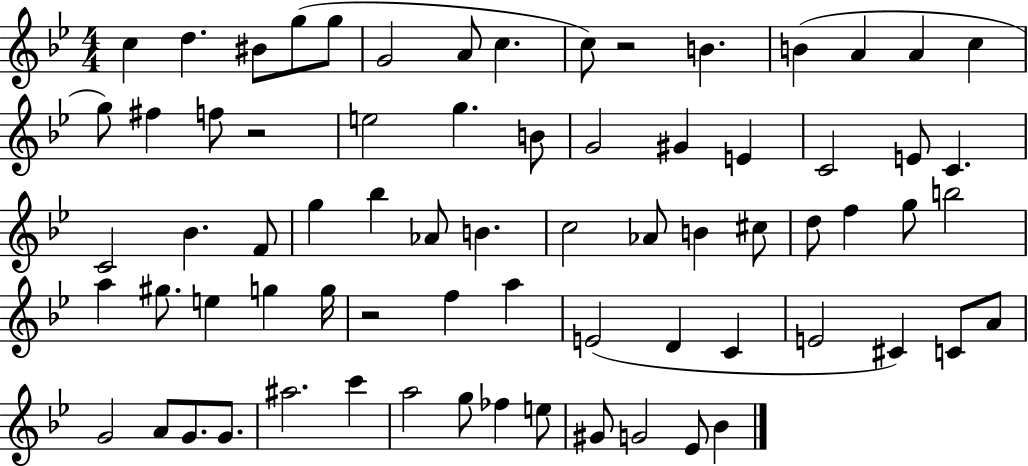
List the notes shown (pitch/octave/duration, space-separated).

C5/q D5/q. B#4/e G5/e G5/e G4/h A4/e C5/q. C5/e R/h B4/q. B4/q A4/q A4/q C5/q G5/e F#5/q F5/e R/h E5/h G5/q. B4/e G4/h G#4/q E4/q C4/h E4/e C4/q. C4/h Bb4/q. F4/e G5/q Bb5/q Ab4/e B4/q. C5/h Ab4/e B4/q C#5/e D5/e F5/q G5/e B5/h A5/q G#5/e. E5/q G5/q G5/s R/h F5/q A5/q E4/h D4/q C4/q E4/h C#4/q C4/e A4/e G4/h A4/e G4/e. G4/e. A#5/h. C6/q A5/h G5/e Fb5/q E5/e G#4/e G4/h Eb4/e Bb4/q